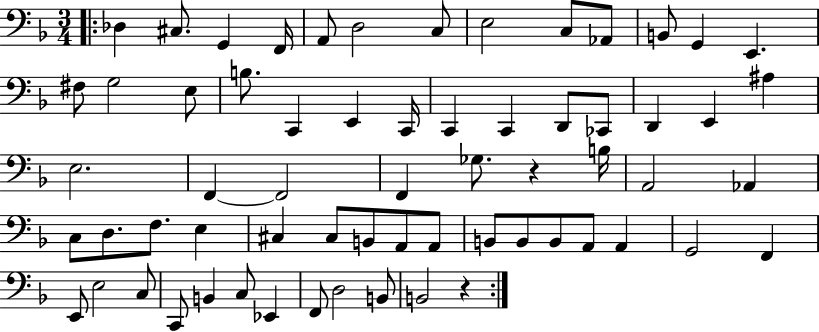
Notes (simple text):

Db3/q C#3/e. G2/q F2/s A2/e D3/h C3/e E3/h C3/e Ab2/e B2/e G2/q E2/q. F#3/e G3/h E3/e B3/e. C2/q E2/q C2/s C2/q C2/q D2/e Cb2/e D2/q E2/q A#3/q E3/h. F2/q F2/h F2/q Gb3/e. R/q B3/s A2/h Ab2/q C3/e D3/e. F3/e. E3/q C#3/q C#3/e B2/e A2/e A2/e B2/e B2/e B2/e A2/e A2/q G2/h F2/q E2/e E3/h C3/e C2/e B2/q C3/e Eb2/q F2/e D3/h B2/e B2/h R/q